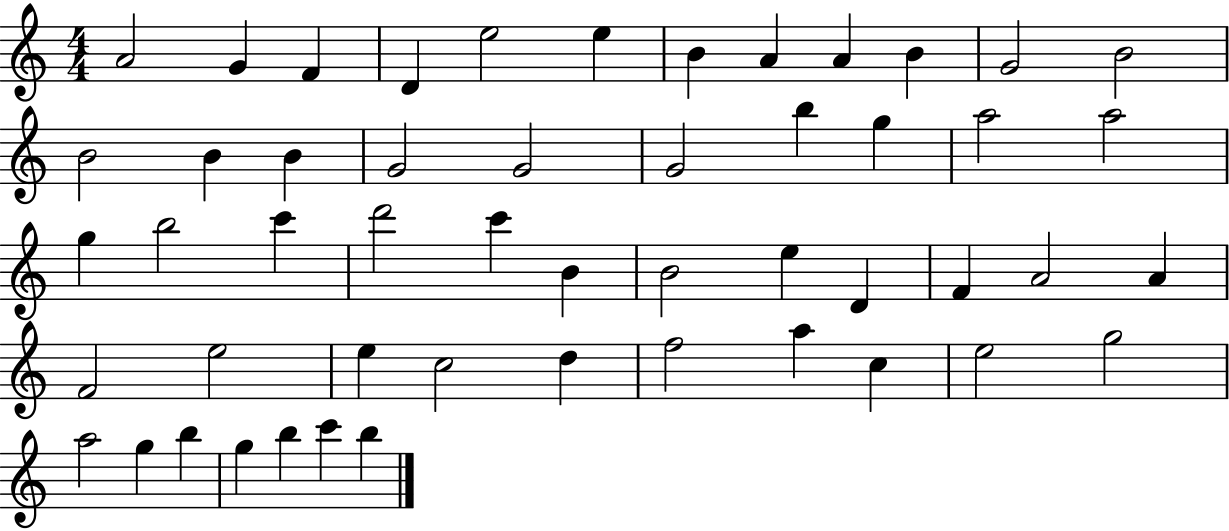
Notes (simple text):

A4/h G4/q F4/q D4/q E5/h E5/q B4/q A4/q A4/q B4/q G4/h B4/h B4/h B4/q B4/q G4/h G4/h G4/h B5/q G5/q A5/h A5/h G5/q B5/h C6/q D6/h C6/q B4/q B4/h E5/q D4/q F4/q A4/h A4/q F4/h E5/h E5/q C5/h D5/q F5/h A5/q C5/q E5/h G5/h A5/h G5/q B5/q G5/q B5/q C6/q B5/q